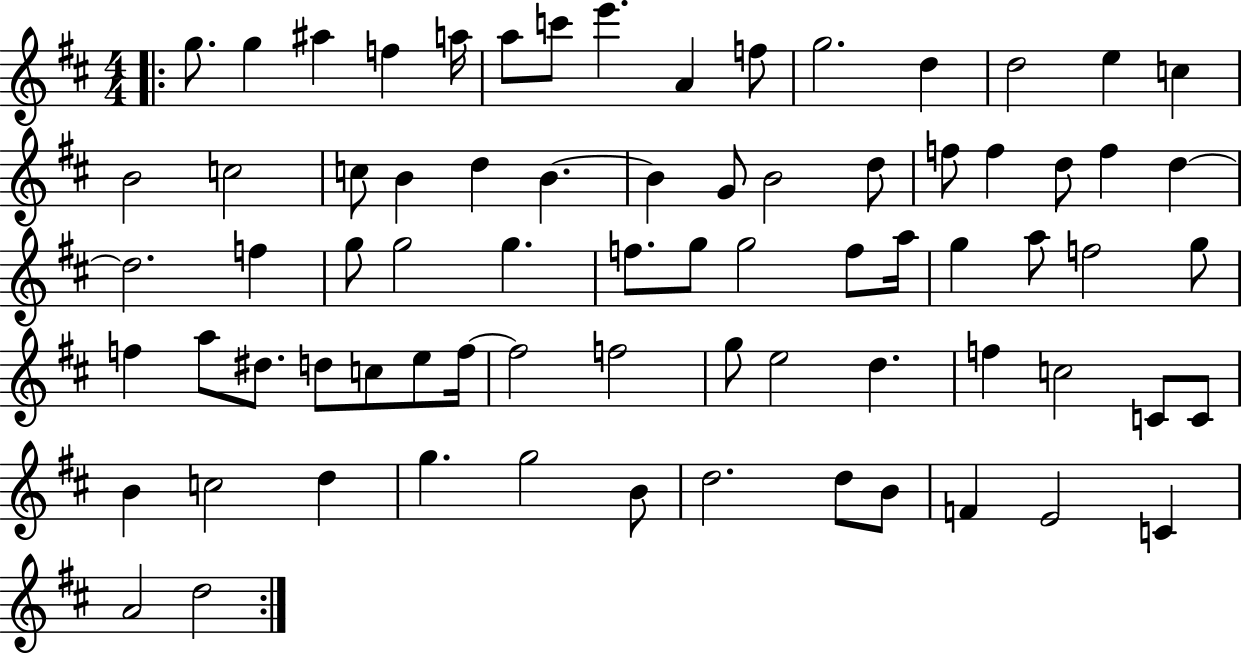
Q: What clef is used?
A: treble